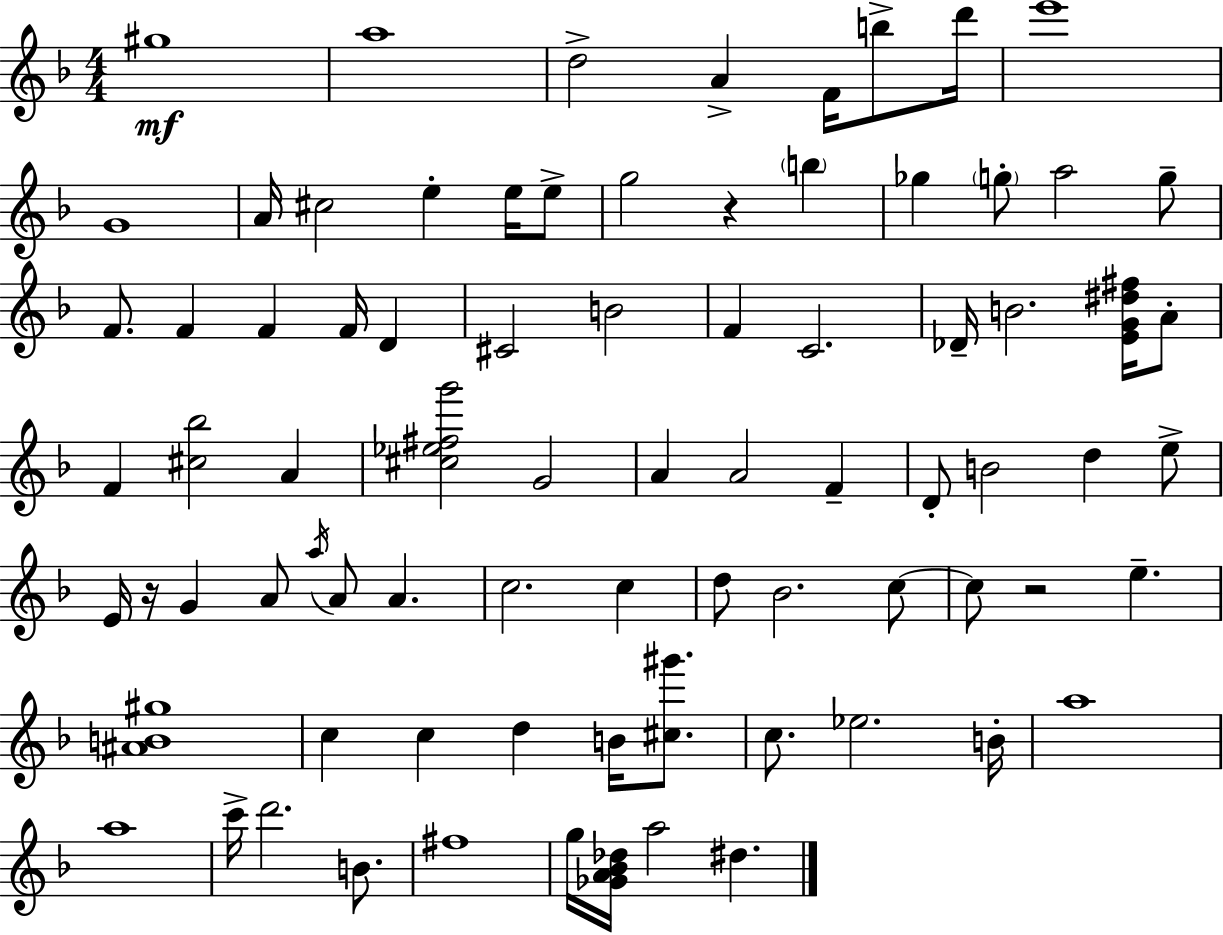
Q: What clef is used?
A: treble